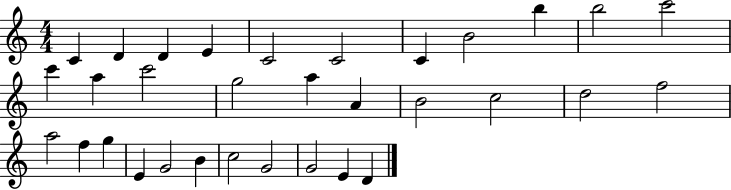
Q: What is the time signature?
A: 4/4